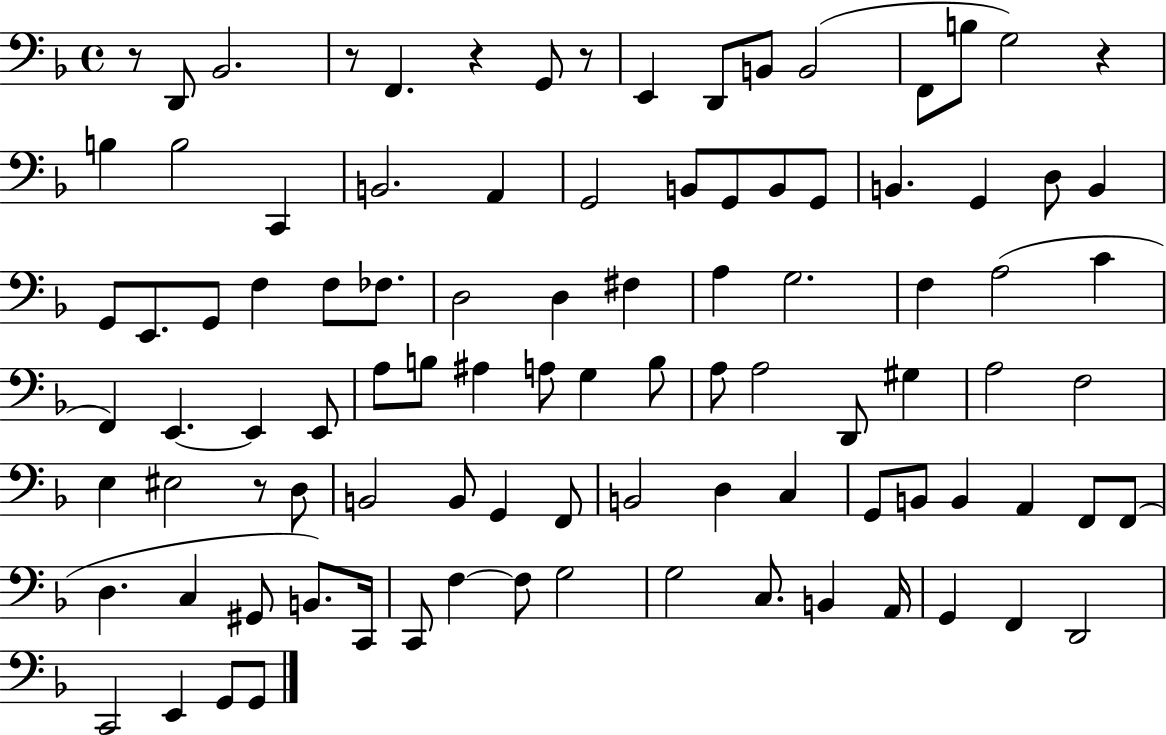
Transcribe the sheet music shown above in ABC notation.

X:1
T:
M:C
L:1/8
K:F clef=bass
z D,, B,,6 | z F,,3 z2 G,, z | E,,2 D,, =B,, (=B,,4 | F,, =B, G,4) z2 |
=B,2 =B,4 C,,2 | =B,,6 A,,2 | G,,4 =B,, G,, =B,, G,, | =B,,3 G,,2 D, =B,,2 |
G,, E,,3/2 G,, F,2 F, _F,3/2 | D,4 D,2 ^F,2 | A,2 G,6 | F,2 (A,4 C2 |
F,,2) E,,3- E,,2 E,, | A, =B, ^A,2 =A, G,2 =B, | A, A,4 D,, ^G,2 | A,4 F,4 |
E,2 ^E,4 z D, | =B,,4 =B,, G,,2 F,, | =B,,4 D,2 C,2 | G,, =B,, =B,,2 A,,2 F,, (F,, |
D,3 C,2 ^G,, =B,,3/2) C,,/2 | C,, F,2- F, G,4 | G,4 C,3/2 =B,,2 A,,/2 | G,,2 F,,2 D,,4 |
C,,4 E,,2 G,, G,, |]